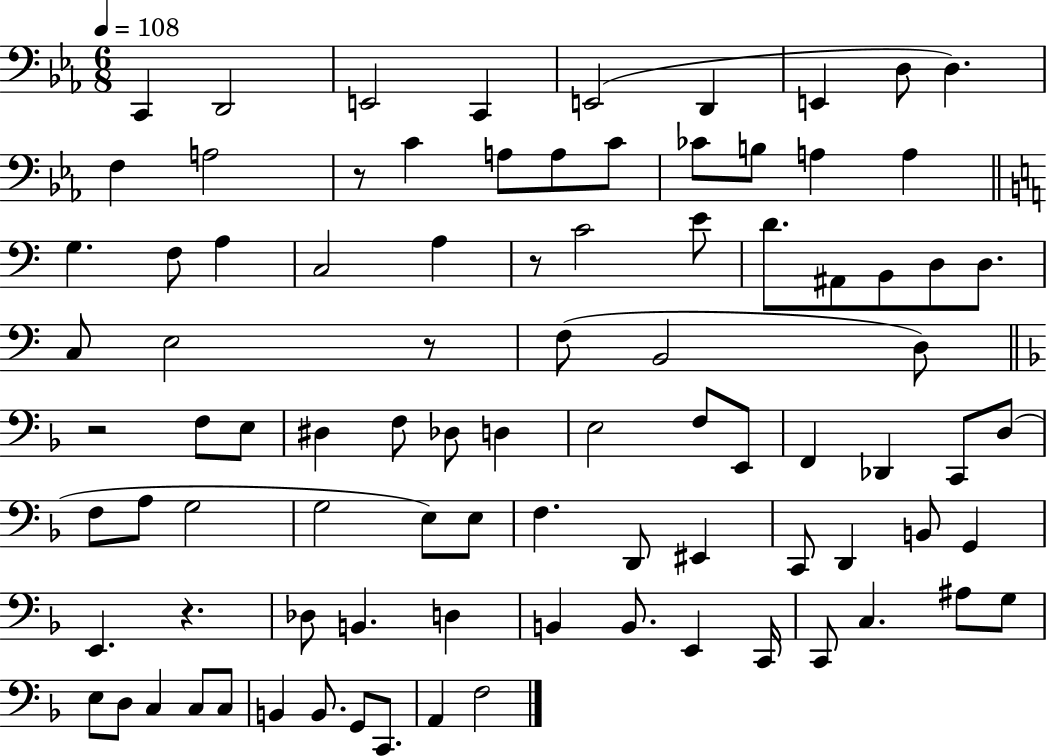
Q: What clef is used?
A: bass